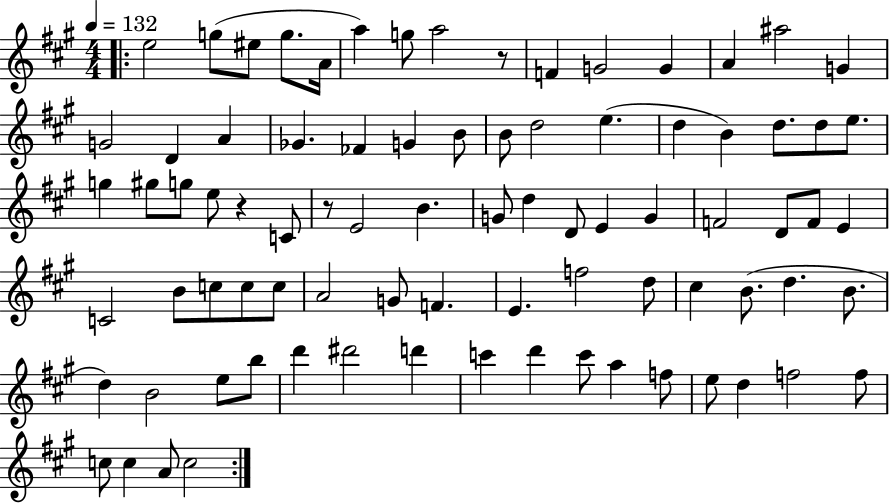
E5/h G5/e E#5/e G5/e. A4/s A5/q G5/e A5/h R/e F4/q G4/h G4/q A4/q A#5/h G4/q G4/h D4/q A4/q Gb4/q. Fb4/q G4/q B4/e B4/e D5/h E5/q. D5/q B4/q D5/e. D5/e E5/e. G5/q G#5/e G5/e E5/e R/q C4/e R/e E4/h B4/q. G4/e D5/q D4/e E4/q G4/q F4/h D4/e F4/e E4/q C4/h B4/e C5/e C5/e C5/e A4/h G4/e F4/q. E4/q. F5/h D5/e C#5/q B4/e. D5/q. B4/e. D5/q B4/h E5/e B5/e D6/q D#6/h D6/q C6/q D6/q C6/e A5/q F5/e E5/e D5/q F5/h F5/e C5/e C5/q A4/e C5/h